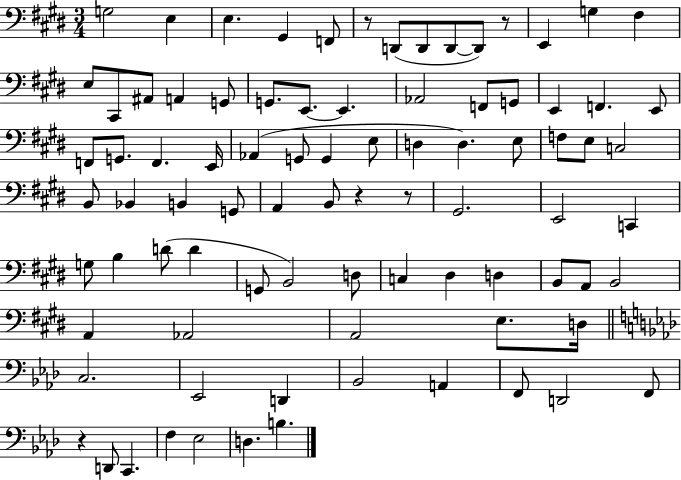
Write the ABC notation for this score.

X:1
T:
M:3/4
L:1/8
K:E clef=bass
=G,4 E,2 | E,3 G,,2 =F,, | z (=D,, =D,, =D,,- =D,,) z | E,,2 =G,2 F,2 |
E, C,, ^A,, =A,,2 =G,, | =G,,3/2 E,,3/2- E,,3 | _A,,4 =F,, =G,, | E,,2 =F,,3 E,, |
=F,, =G,,3/2 =F,,3 E,,/2 | (_A,,2 =G,, =G,,2 E, | =D,2 =D,3) E, | =F, E, =C,4 |
B,, _B,,2 =B,,2 =G,, | A,,2 B,, z2 z | G,,6 | E,,4 =C,,2 |
=G, B,2 (=D =D2 | =G,, B,,4) =D, | =C,2 D,2 =D,2 | B,, A,, B,,4 |
A,,2 _A,,4 | A,,4 E,3/2 =D,/2 ||
K:Ab clef=bass
C,6 | E,,4 =D,,2 | B,,4 =A,,2 | F,, =D,,4 F,, |
z2 =D,, C,,3 | F,2 E,4 | =D,3 =B,3 |]